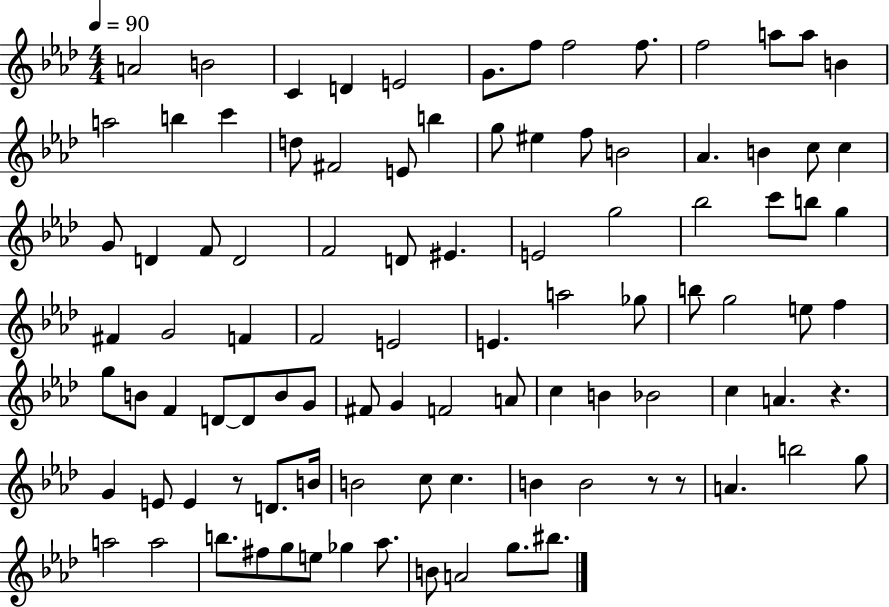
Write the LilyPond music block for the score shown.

{
  \clef treble
  \numericTimeSignature
  \time 4/4
  \key aes \major
  \tempo 4 = 90
  a'2 b'2 | c'4 d'4 e'2 | g'8. f''8 f''2 f''8. | f''2 a''8 a''8 b'4 | \break a''2 b''4 c'''4 | d''8 fis'2 e'8 b''4 | g''8 eis''4 f''8 b'2 | aes'4. b'4 c''8 c''4 | \break g'8 d'4 f'8 d'2 | f'2 d'8 eis'4. | e'2 g''2 | bes''2 c'''8 b''8 g''4 | \break fis'4 g'2 f'4 | f'2 e'2 | e'4. a''2 ges''8 | b''8 g''2 e''8 f''4 | \break g''8 b'8 f'4 d'8~ d'8 b'8 g'8 | fis'8 g'4 f'2 a'8 | c''4 b'4 bes'2 | c''4 a'4. r4. | \break g'4 e'8 e'4 r8 d'8. b'16 | b'2 c''8 c''4. | b'4 b'2 r8 r8 | a'4. b''2 g''8 | \break a''2 a''2 | b''8. fis''8 g''8 e''8 ges''4 aes''8. | b'8 a'2 g''8. bis''8. | \bar "|."
}